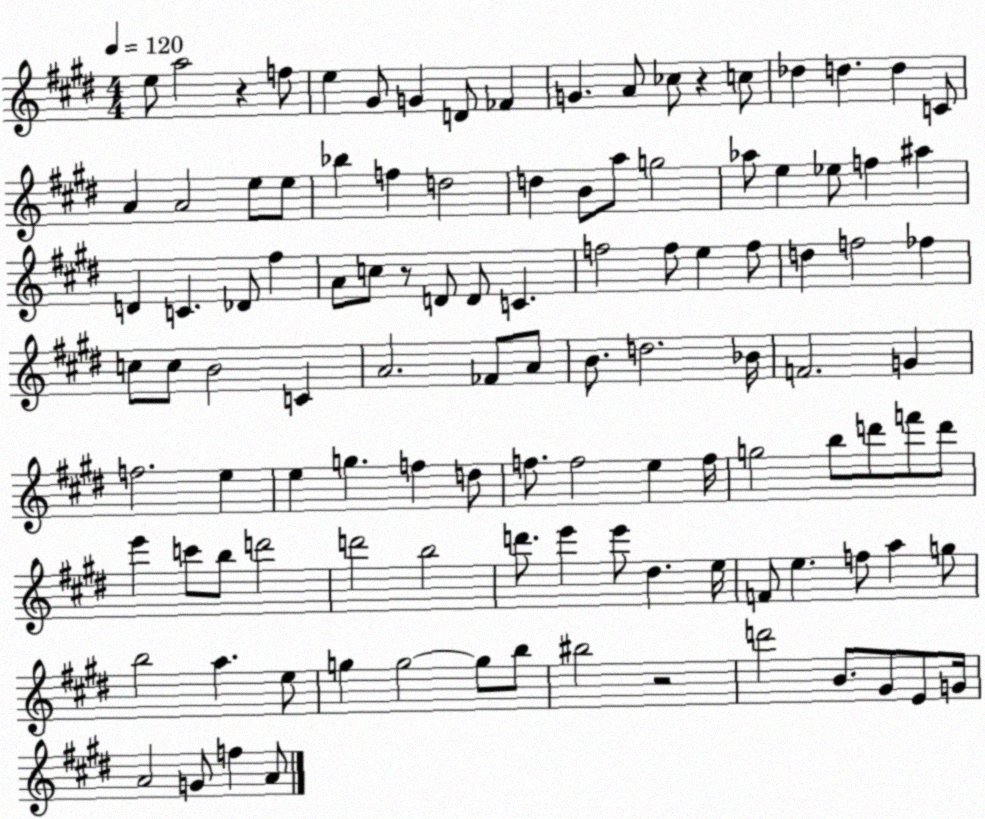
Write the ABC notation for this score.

X:1
T:
M:4/4
L:1/8
Q:1/4=120
K:E
e a4 z2 =f | e2 G =G2 =D _F2 | =G3 A _c z2 =c | _d2 =d3 =d2 =C |
A2 A4 e e | _b2 =f2 =d4 | =d2 B a =g4 | _a e2 _e =f2 ^a2 |
=D2 =C3 _D f2 | A =c z =D =D =C3 | =f4 =f e2 =f | =d2 =f4 _f2 |
=c =c B4 =C2 | A6 _F A | B3/2 =d6 _B/2 | =F6 =G2 |
=f6 e2 | e2 =g3 =f2 =d | =f3/2 =f4 e2 =f/2 | =g4 b =d' =f' =d' |
e'2 =c' b =d'4 | =d'4 b4 | =d'3/2 e'2 e' ^d3 e/2 | =F e3 =f a2 =g |
b4 a3 e | =g2 =g4- =g b | ^b4 z4 | =d'4 B3/2 G E =G/2 |
A4 =G =f2 A |]